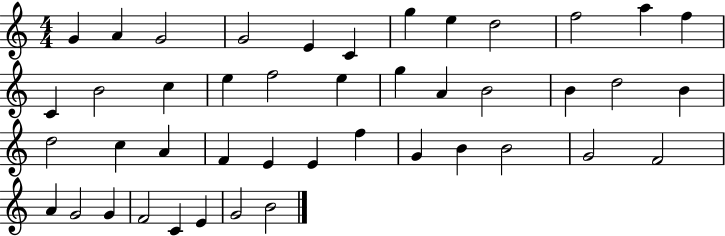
{
  \clef treble
  \numericTimeSignature
  \time 4/4
  \key c \major
  g'4 a'4 g'2 | g'2 e'4 c'4 | g''4 e''4 d''2 | f''2 a''4 f''4 | \break c'4 b'2 c''4 | e''4 f''2 e''4 | g''4 a'4 b'2 | b'4 d''2 b'4 | \break d''2 c''4 a'4 | f'4 e'4 e'4 f''4 | g'4 b'4 b'2 | g'2 f'2 | \break a'4 g'2 g'4 | f'2 c'4 e'4 | g'2 b'2 | \bar "|."
}